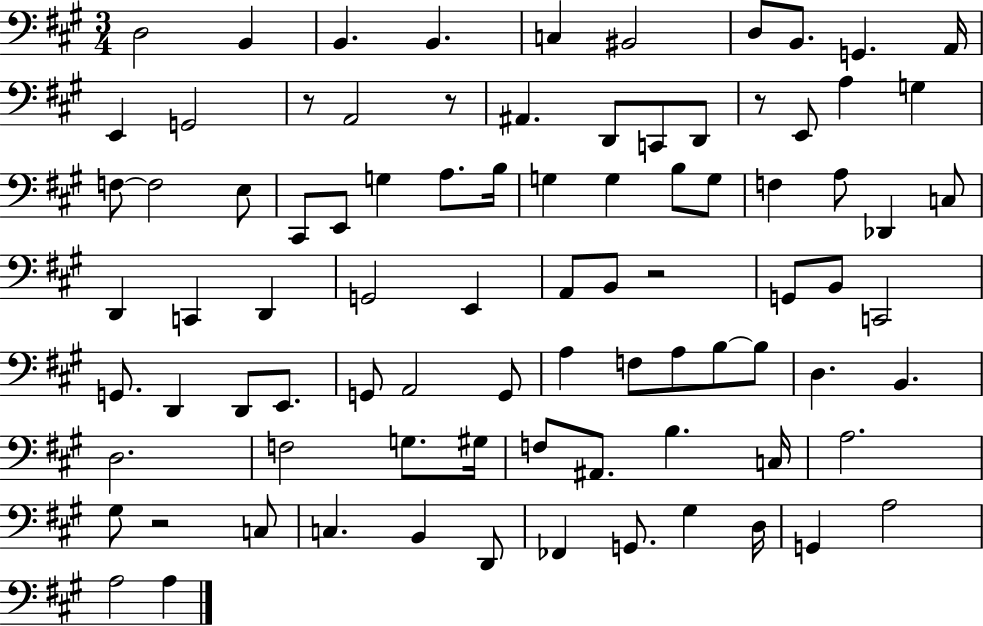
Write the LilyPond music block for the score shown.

{
  \clef bass
  \numericTimeSignature
  \time 3/4
  \key a \major
  d2 b,4 | b,4. b,4. | c4 bis,2 | d8 b,8. g,4. a,16 | \break e,4 g,2 | r8 a,2 r8 | ais,4. d,8 c,8 d,8 | r8 e,8 a4 g4 | \break f8~ f2 e8 | cis,8 e,8 g4 a8. b16 | g4 g4 b8 g8 | f4 a8 des,4 c8 | \break d,4 c,4 d,4 | g,2 e,4 | a,8 b,8 r2 | g,8 b,8 c,2 | \break g,8. d,4 d,8 e,8. | g,8 a,2 g,8 | a4 f8 a8 b8~ b8 | d4. b,4. | \break d2. | f2 g8. gis16 | f8 ais,8. b4. c16 | a2. | \break gis8 r2 c8 | c4. b,4 d,8 | fes,4 g,8. gis4 d16 | g,4 a2 | \break a2 a4 | \bar "|."
}